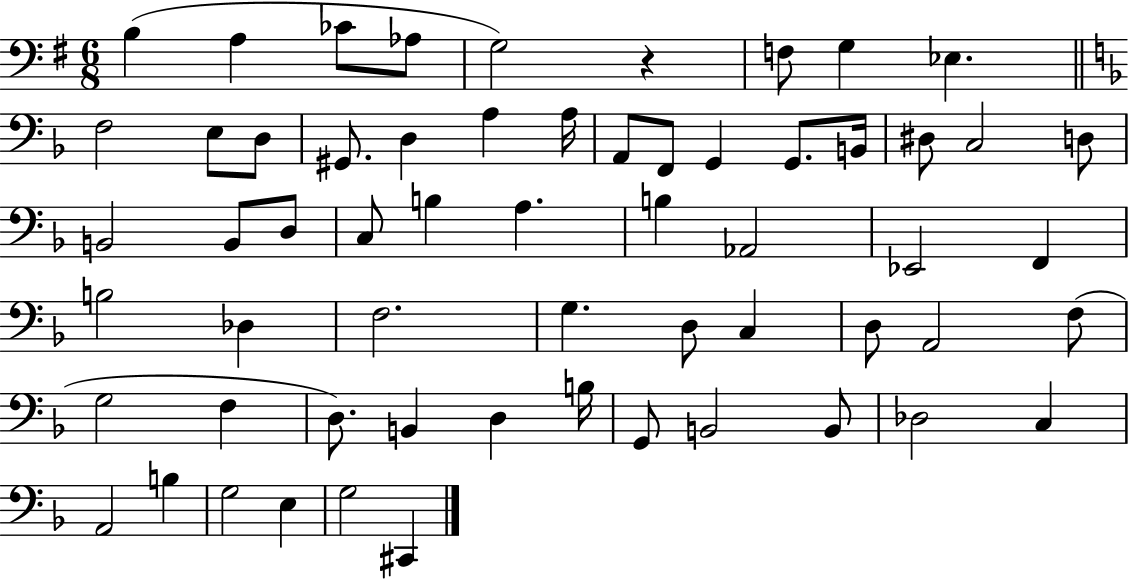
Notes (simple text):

B3/q A3/q Cb4/e Ab3/e G3/h R/q F3/e G3/q Eb3/q. F3/h E3/e D3/e G#2/e. D3/q A3/q A3/s A2/e F2/e G2/q G2/e. B2/s D#3/e C3/h D3/e B2/h B2/e D3/e C3/e B3/q A3/q. B3/q Ab2/h Eb2/h F2/q B3/h Db3/q F3/h. G3/q. D3/e C3/q D3/e A2/h F3/e G3/h F3/q D3/e. B2/q D3/q B3/s G2/e B2/h B2/e Db3/h C3/q A2/h B3/q G3/h E3/q G3/h C#2/q